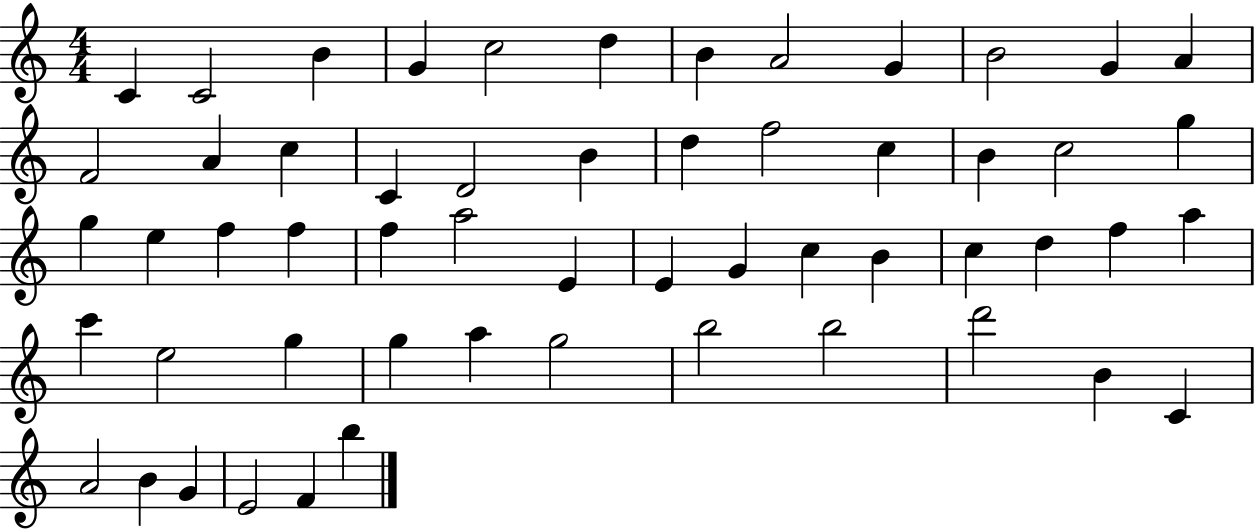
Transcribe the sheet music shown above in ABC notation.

X:1
T:
M:4/4
L:1/8
K:C
C2 C4 B2 | G2 c4 d2 | B2 A4 G2 | B4 G2 A2 |
F4 A2 c2 | C2 D4 B2 | d2 f4 c2 | B2 c4 g2 |
g2 e2 f2 f2 | f2 a4 E2 | E2 G2 c2 B2 | c2 d2 f2 a2 |
c'2 e4 g2 | g2 a2 g4 | b4 b4 | d'4 B2 C2 |
A4 B2 G2 | E4 F2 b2 |]